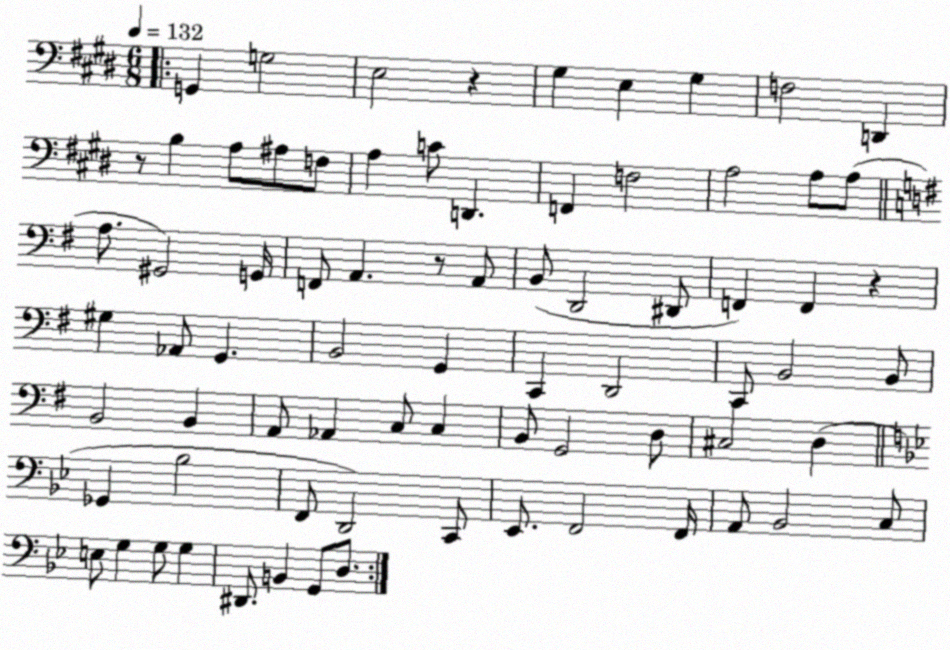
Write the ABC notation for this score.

X:1
T:
M:6/8
L:1/8
Q:1/4=132
K:E clef=bass
|: =G,,2 =G,4 | E,4 z2 | G,2 E,2 G,2 | =F,4 =D,,2 |
z B,2 A, ^A, =F, | A,2 =C =D,,3 | =F,,2 =F,4 | A,4 A, (A, ||
K:G clef=bass
A,3/2 ^G,,4) =G,,/2 | =F,, A,,3 z A,, | (B,, D,,4 ^D,, | =F,,2) =F,,2 z2 |
^G,2 _A,, =G,,3 | B,,4 G,,2 | C,,2 D,,4 | C,, B,,4 B,, |
B,,4 B,,2 | A,, _A,,2 C, C,2 | B,, G,,4 D, | ^C,4 (D,2 ||
K:Bb clef=bass
_G,,2 B,4 | F,, D,,4) C,, | E,,3/2 F,,4 F,,/2 | A,, B,,4 C, |
=E, G,2 G, G,2 | ^D,,3/2 =B,,2 G,, =D,3/2 :|